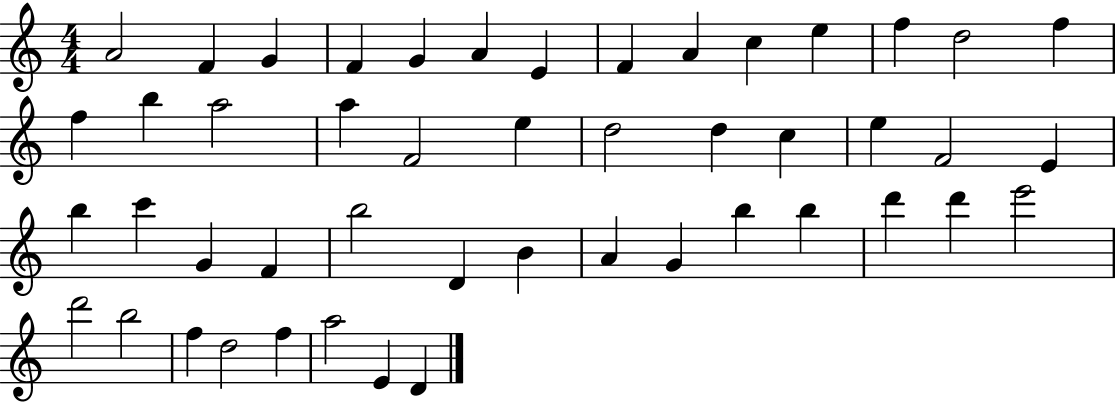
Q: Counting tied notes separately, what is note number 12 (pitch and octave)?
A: F5